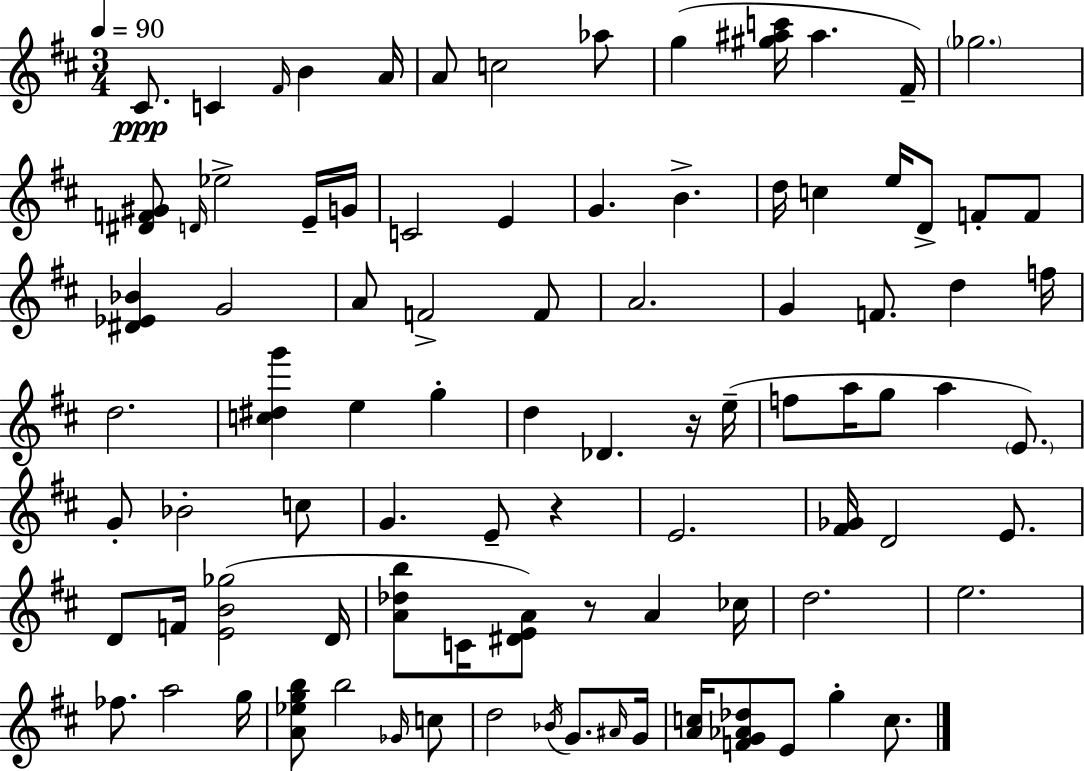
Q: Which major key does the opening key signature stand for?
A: D major